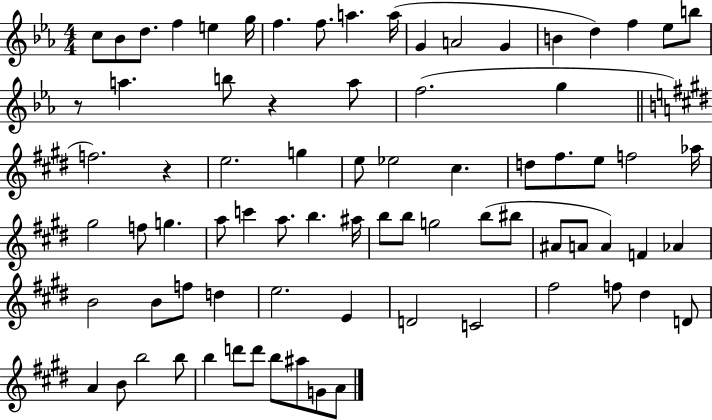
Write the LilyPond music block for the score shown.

{
  \clef treble
  \numericTimeSignature
  \time 4/4
  \key ees \major
  c''8 bes'8 d''8. f''4 e''4 g''16 | f''4. f''8. a''4. a''16( | g'4 a'2 g'4 | b'4 d''4) f''4 ees''8 b''8 | \break r8 a''4. b''8 r4 a''8 | f''2.( g''4 | \bar "||" \break \key e \major f''2.) r4 | e''2. g''4 | e''8 ees''2 cis''4. | d''8 fis''8. e''8 f''2 aes''16 | \break gis''2 f''8 g''4. | a''8 c'''4 a''8. b''4. ais''16 | b''8 b''8 g''2 b''8( bis''8 | ais'8 a'8 a'4) f'4 aes'4 | \break b'2 b'8 f''8 d''4 | e''2. e'4 | d'2 c'2 | fis''2 f''8 dis''4 d'8 | \break a'4 b'8 b''2 b''8 | b''4 d'''8 d'''8 b''8 ais''8 g'8 a'8 | \bar "|."
}